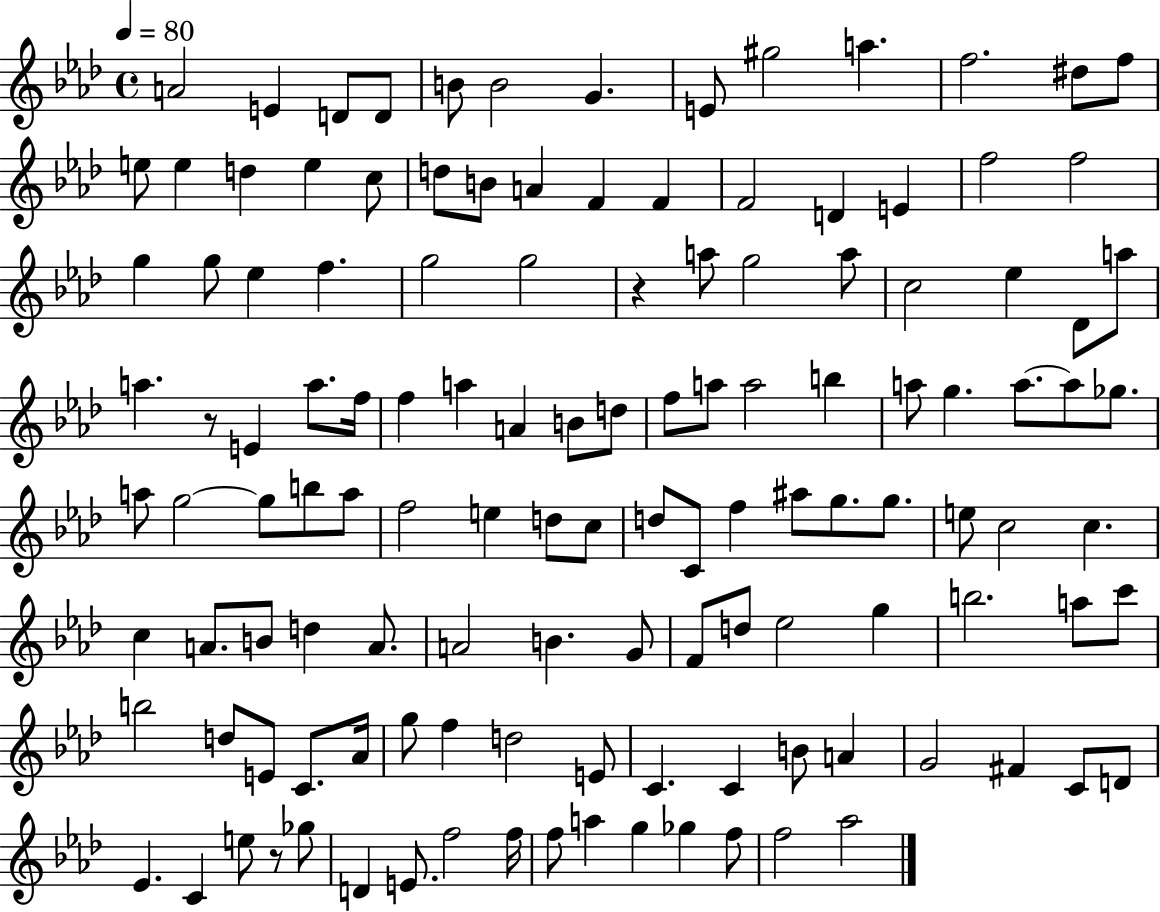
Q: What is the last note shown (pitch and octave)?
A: Ab5